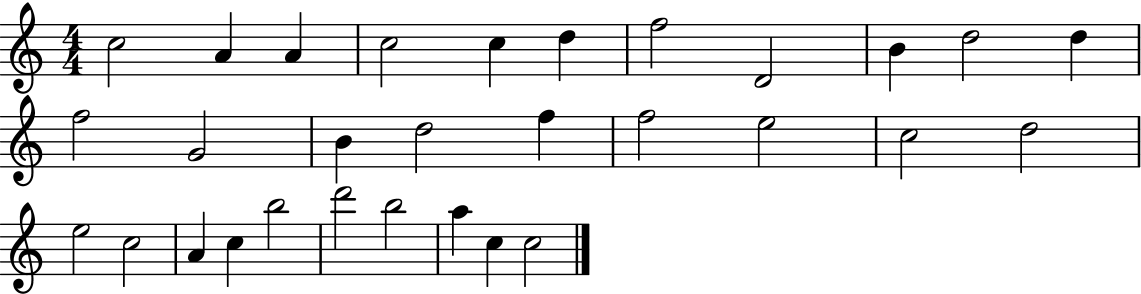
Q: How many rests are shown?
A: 0